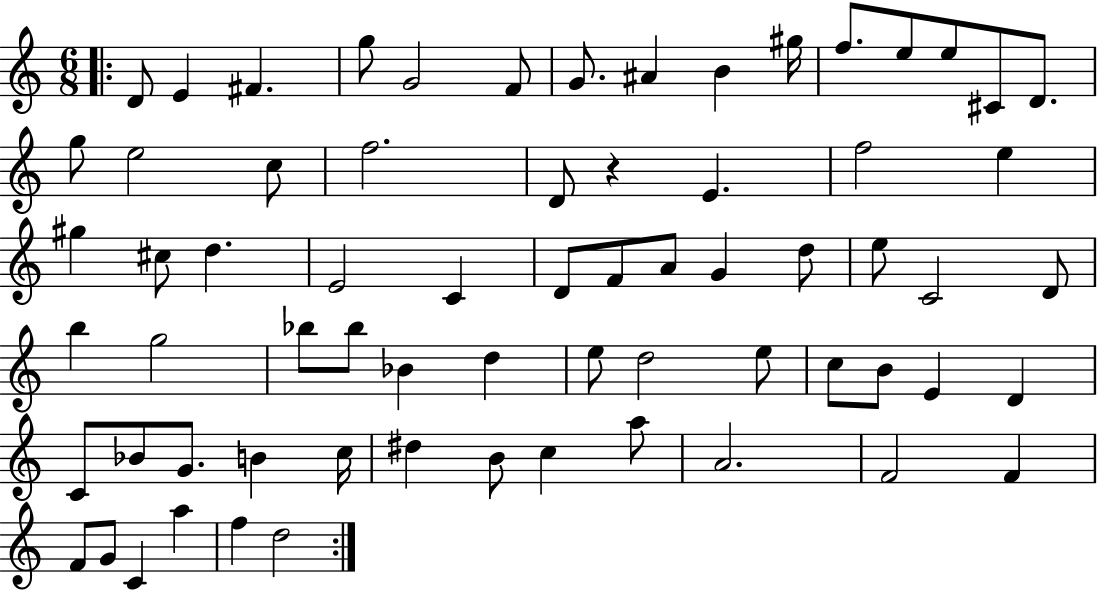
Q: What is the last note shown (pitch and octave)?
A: D5